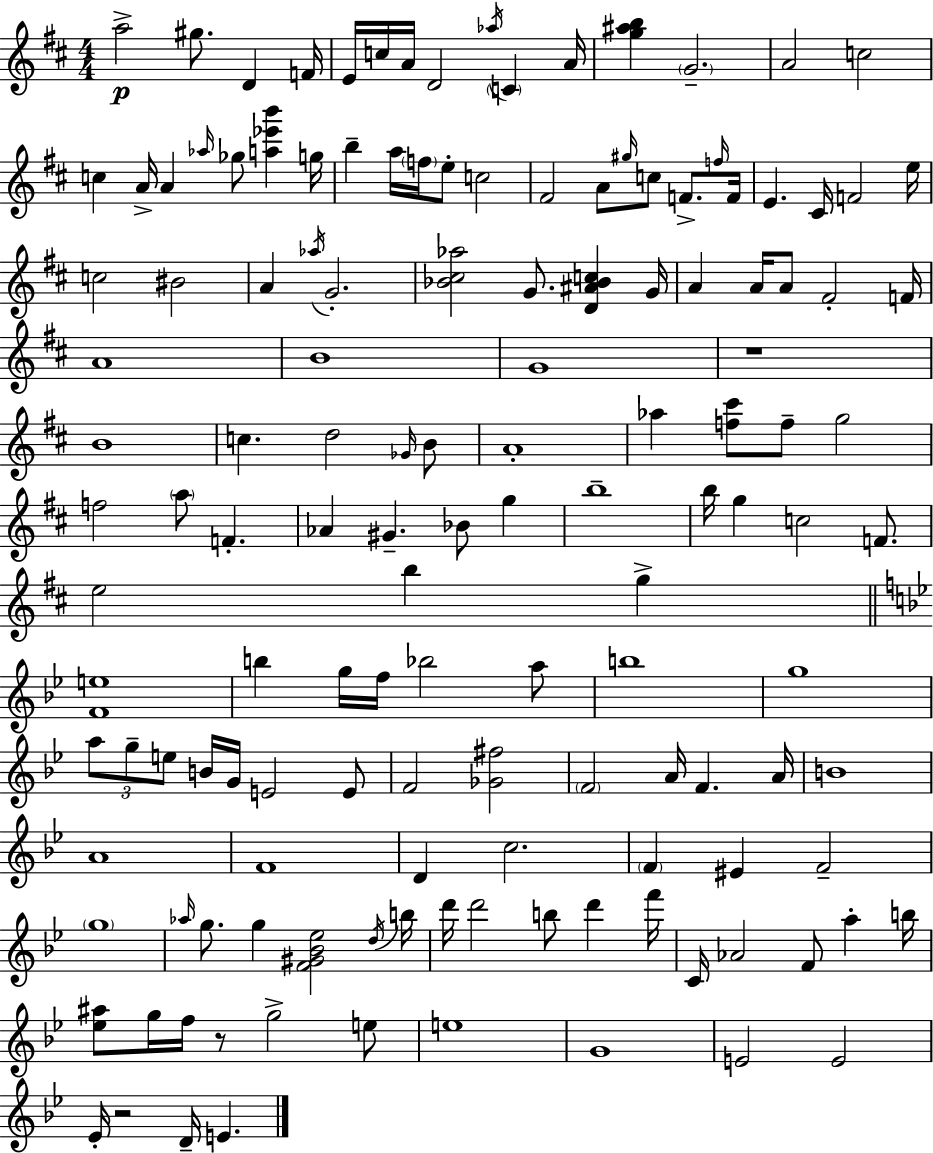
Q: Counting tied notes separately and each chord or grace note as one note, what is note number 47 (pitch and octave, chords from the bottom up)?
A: G4